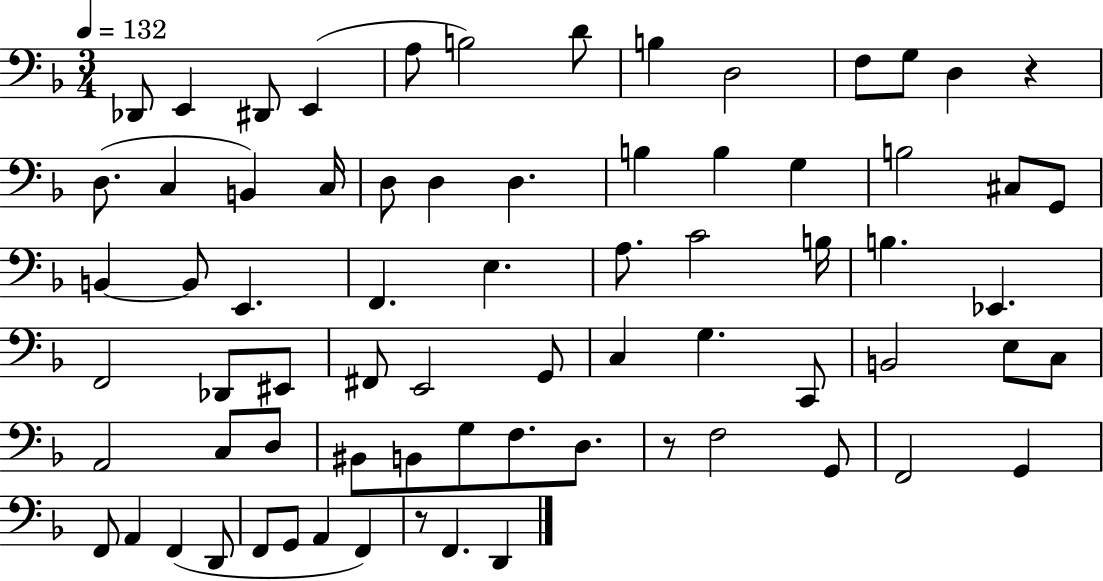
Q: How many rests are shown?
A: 3